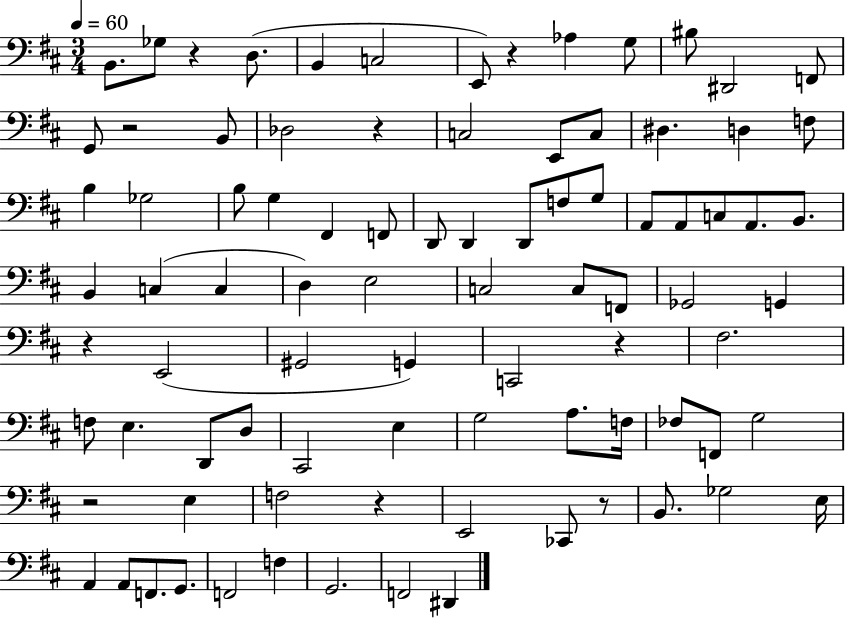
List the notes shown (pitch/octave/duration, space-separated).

B2/e. Gb3/e R/q D3/e. B2/q C3/h E2/e R/q Ab3/q G3/e B#3/e D#2/h F2/e G2/e R/h B2/e Db3/h R/q C3/h E2/e C3/e D#3/q. D3/q F3/e B3/q Gb3/h B3/e G3/q F#2/q F2/e D2/e D2/q D2/e F3/e G3/e A2/e A2/e C3/e A2/e. B2/e. B2/q C3/q C3/q D3/q E3/h C3/h C3/e F2/e Gb2/h G2/q R/q E2/h G#2/h G2/q C2/h R/q F#3/h. F3/e E3/q. D2/e D3/e C#2/h E3/q G3/h A3/e. F3/s Fb3/e F2/e G3/h R/h E3/q F3/h R/q E2/h Cb2/e R/e B2/e. Gb3/h E3/s A2/q A2/e F2/e. G2/e. F2/h F3/q G2/h. F2/h D#2/q